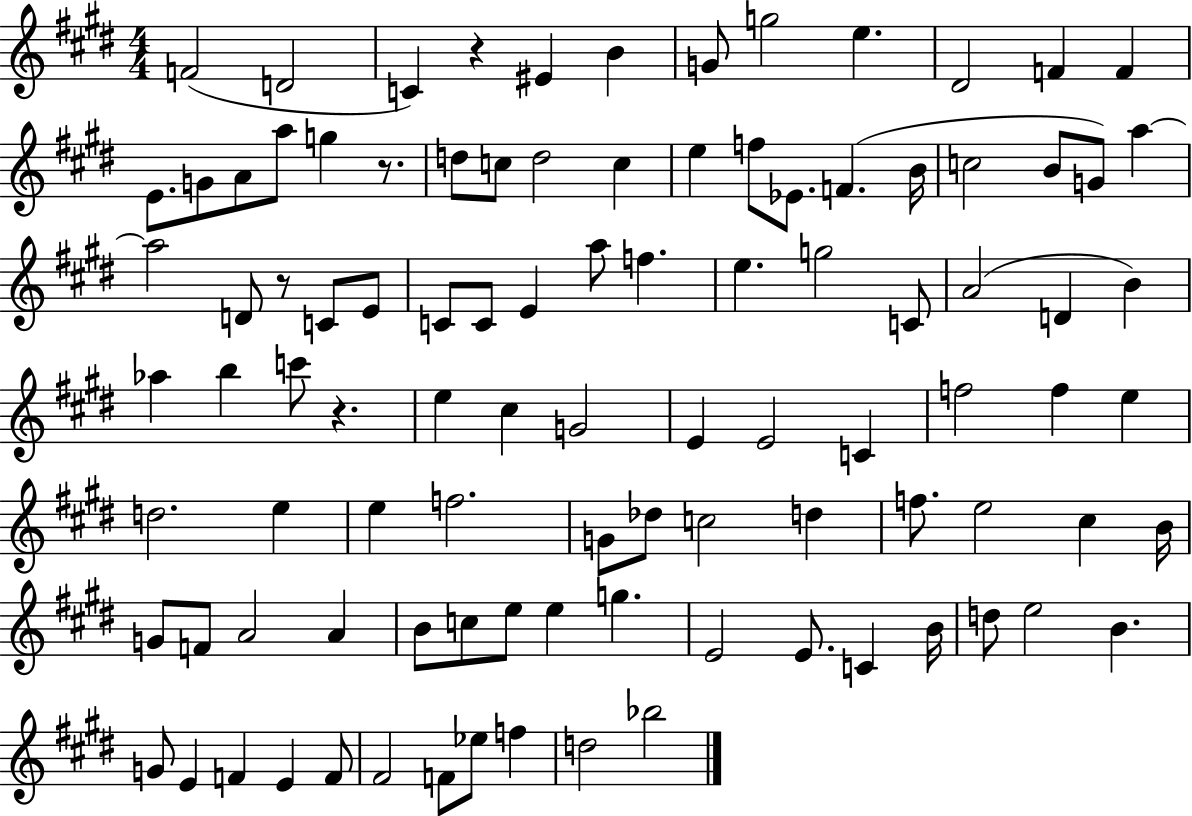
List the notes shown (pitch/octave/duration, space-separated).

F4/h D4/h C4/q R/q E#4/q B4/q G4/e G5/h E5/q. D#4/h F4/q F4/q E4/e. G4/e A4/e A5/e G5/q R/e. D5/e C5/e D5/h C5/q E5/q F5/e Eb4/e. F4/q. B4/s C5/h B4/e G4/e A5/q A5/h D4/e R/e C4/e E4/e C4/e C4/e E4/q A5/e F5/q. E5/q. G5/h C4/e A4/h D4/q B4/q Ab5/q B5/q C6/e R/q. E5/q C#5/q G4/h E4/q E4/h C4/q F5/h F5/q E5/q D5/h. E5/q E5/q F5/h. G4/e Db5/e C5/h D5/q F5/e. E5/h C#5/q B4/s G4/e F4/e A4/h A4/q B4/e C5/e E5/e E5/q G5/q. E4/h E4/e. C4/q B4/s D5/e E5/h B4/q. G4/e E4/q F4/q E4/q F4/e F#4/h F4/e Eb5/e F5/q D5/h Bb5/h